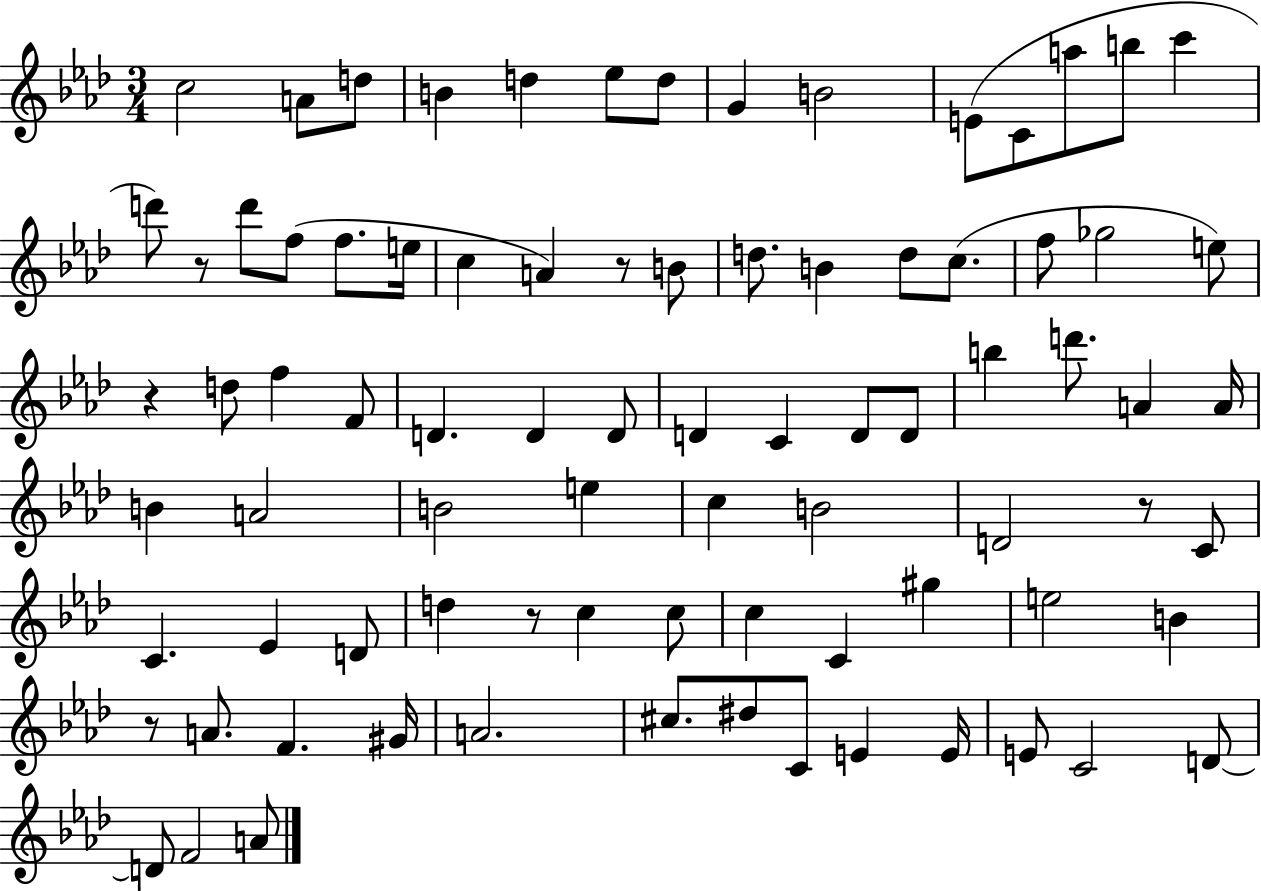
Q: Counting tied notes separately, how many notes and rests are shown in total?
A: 83